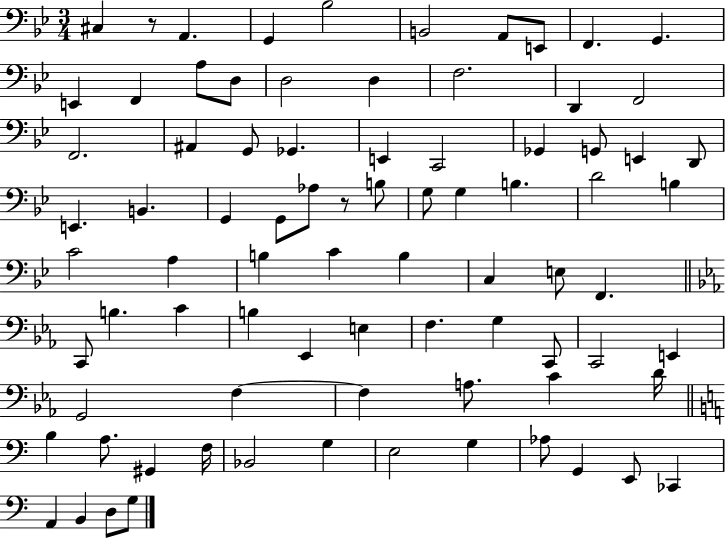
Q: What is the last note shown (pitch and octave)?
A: G3